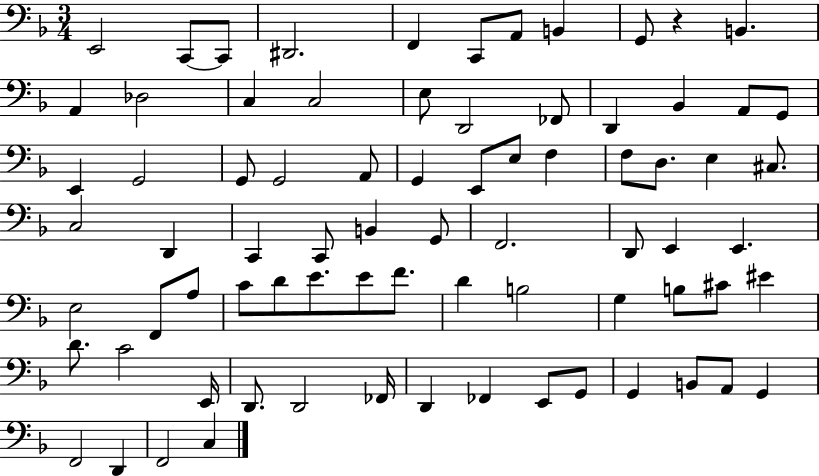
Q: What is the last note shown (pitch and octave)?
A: C3